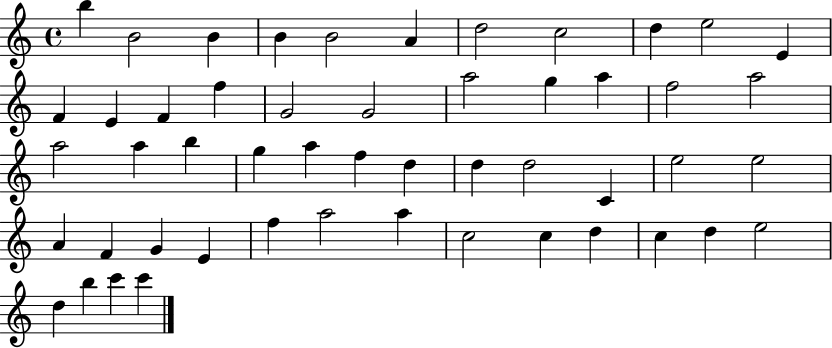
X:1
T:
M:C
L:1/8
K:C
b2 B4 B2 | B2 B4 A2 | d4 c4 | d2 e4 E2 |
F2 E2 F2 f2 | G4 G4 | a4 g2 a2 | f4 a4 |
a4 a2 b2 | g2 a2 f2 d2 | d2 d4 C2 | e4 e4 |
A2 F2 G2 E2 | f2 a4 a2 | c4 c2 d2 | c2 d2 e4 |
d2 b2 c'2 c'2 |]